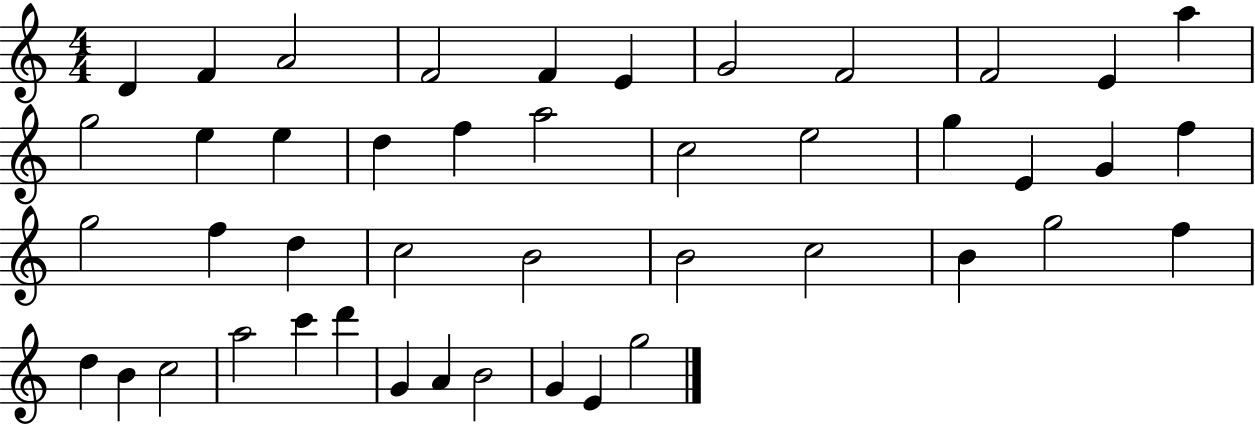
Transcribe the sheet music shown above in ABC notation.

X:1
T:
M:4/4
L:1/8
K:C
D2 F2 A4 | F4 F2 E2 | G4 F4 | F4 E2 a2 |
g4 e2 e2 | d2 f2 a4 | c4 e4 | g2 E2 G2 f2 |
g4 f2 d2 | c4 B4 | B4 c4 | B2 g4 f2 |
d2 B2 c4 | a4 c'2 d'2 | G2 A2 B4 | G2 E2 g4 |]